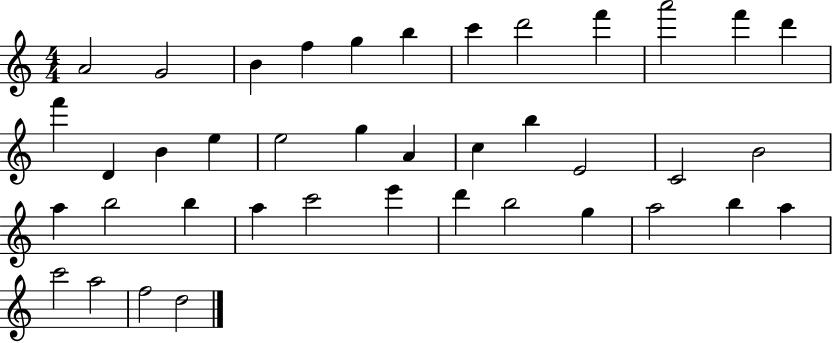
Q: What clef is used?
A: treble